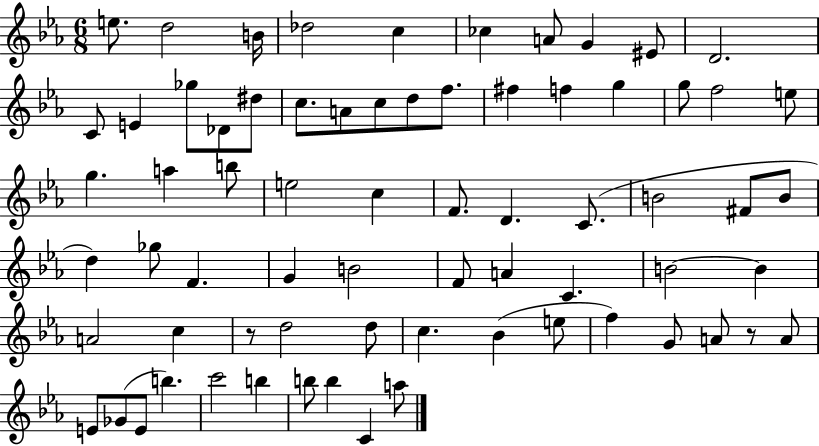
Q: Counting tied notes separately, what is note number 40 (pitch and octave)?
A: F4